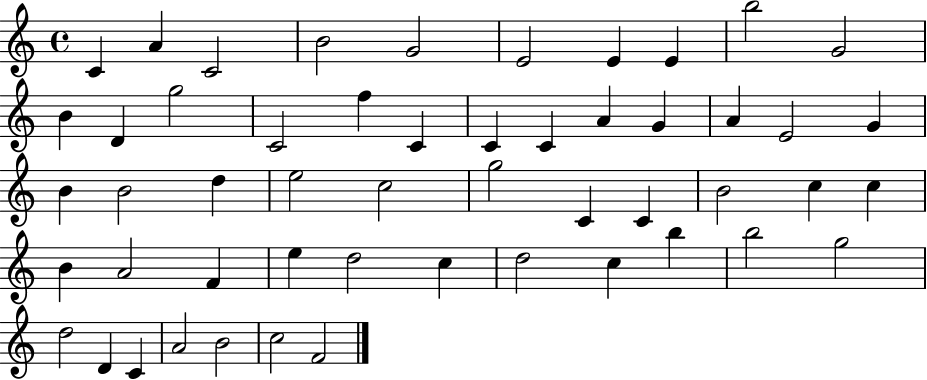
{
  \clef treble
  \time 4/4
  \defaultTimeSignature
  \key c \major
  c'4 a'4 c'2 | b'2 g'2 | e'2 e'4 e'4 | b''2 g'2 | \break b'4 d'4 g''2 | c'2 f''4 c'4 | c'4 c'4 a'4 g'4 | a'4 e'2 g'4 | \break b'4 b'2 d''4 | e''2 c''2 | g''2 c'4 c'4 | b'2 c''4 c''4 | \break b'4 a'2 f'4 | e''4 d''2 c''4 | d''2 c''4 b''4 | b''2 g''2 | \break d''2 d'4 c'4 | a'2 b'2 | c''2 f'2 | \bar "|."
}